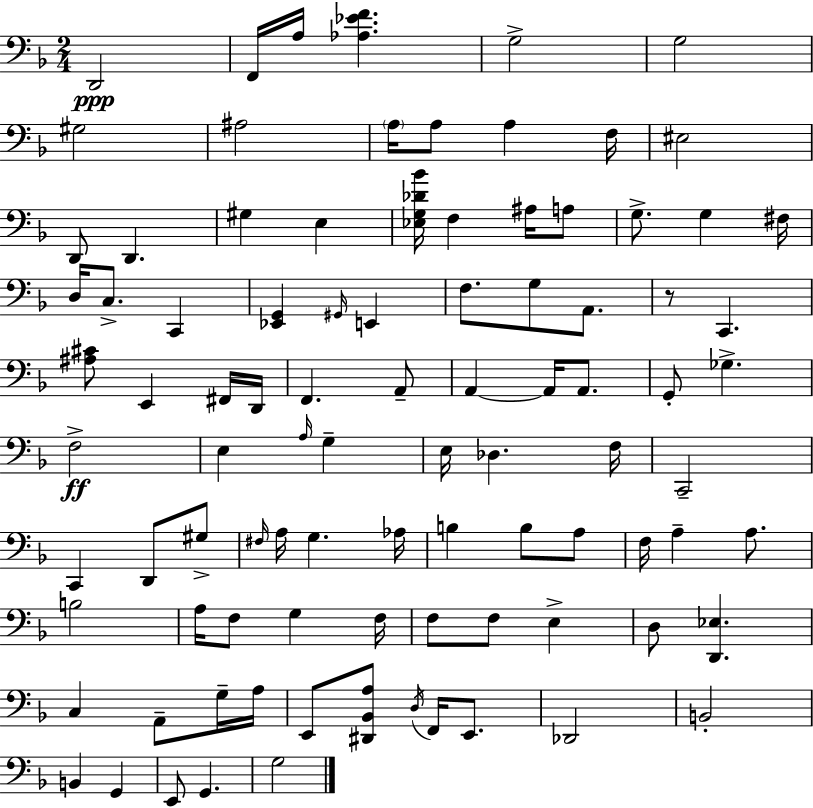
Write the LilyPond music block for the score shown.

{
  \clef bass
  \numericTimeSignature
  \time 2/4
  \key d \minor
  d,2\ppp | f,16 a16 <aes ees' f'>4. | g2-> | g2 | \break gis2 | ais2 | \parenthesize a16 a8 a4 f16 | eis2 | \break d,8 d,4. | gis4 e4 | <ees g des' bes'>16 f4 ais16 a8 | g8.-> g4 fis16 | \break d16 c8.-> c,4 | <ees, g,>4 \grace { gis,16 } e,4 | f8. g8 a,8. | r8 c,4. | \break <ais cis'>8 e,4 fis,16 d,16 | f,4. a,8-- | a,4~ a,16 a,8. | g,8-. ges4.-> | \break f2->\ff | e4 \grace { a16 } g4-- | e16 des4. f16 | c,2-- | \break c,4 d,8 gis8-> | \grace { fis16 } a16 g4. aes16 | b4 b8 a8 | f16 a4-- a8. | \break b2 | a16 f8 g4 f16 | f8 f8 e4-> | d8 <d, ees>4. | \break c4 a,8-- g16-- a16 | e,8 <dis, bes, a>8 \acciaccatura { d16 } f,16 e,8. | des,2 | b,2-. | \break b,4 g,4 | e,8 g,4. | g2 | \bar "|."
}